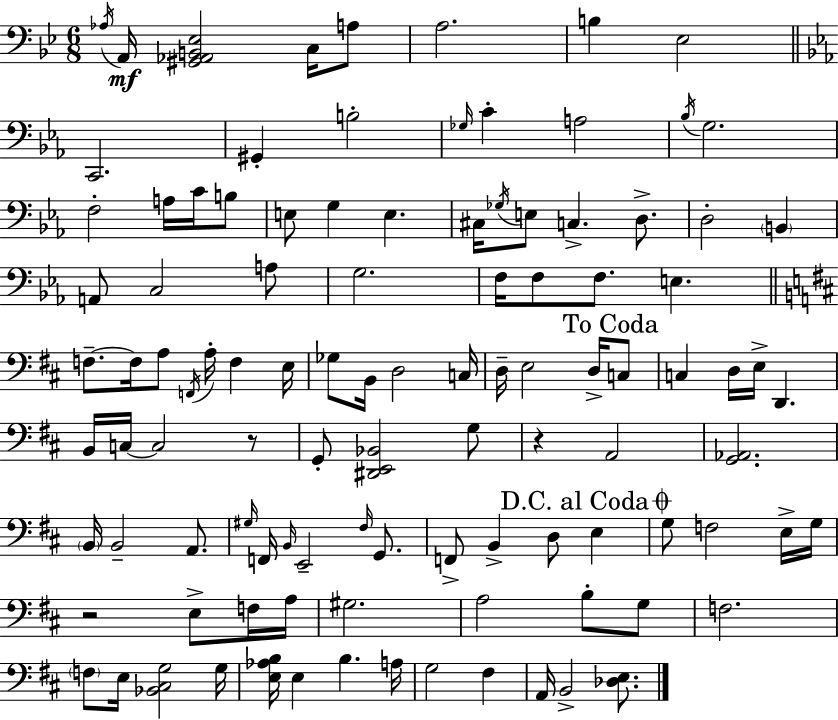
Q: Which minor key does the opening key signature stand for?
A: G minor